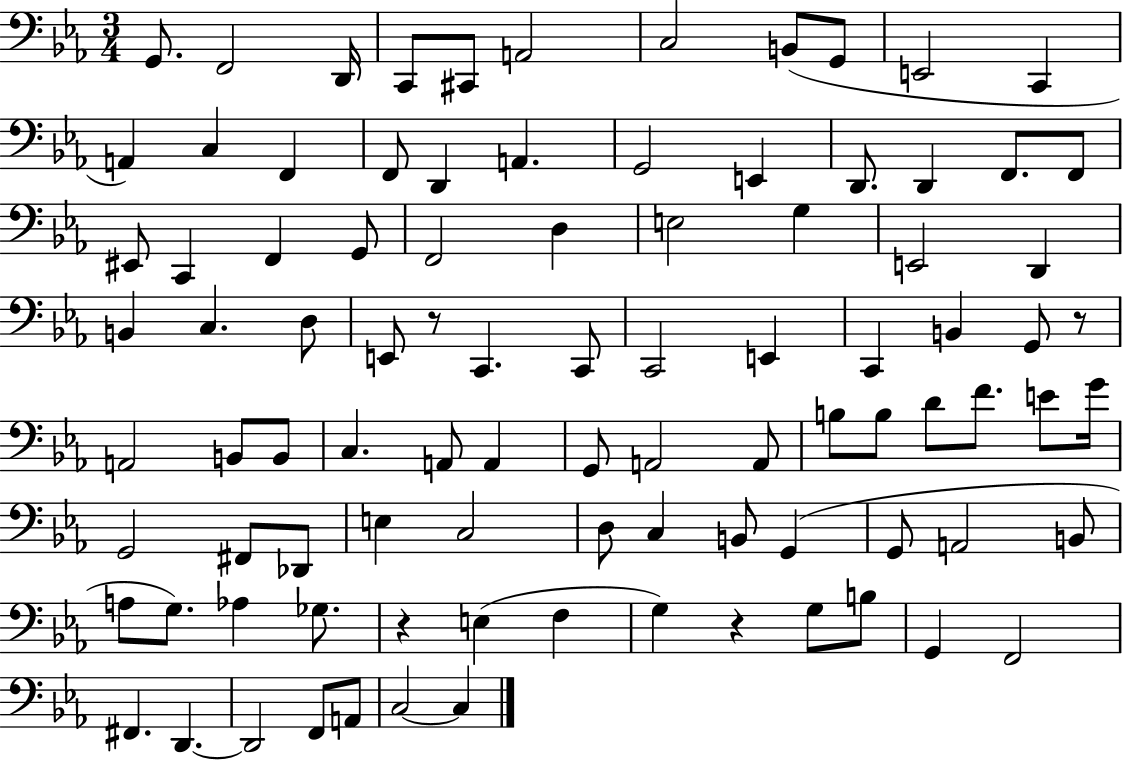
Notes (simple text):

G2/e. F2/h D2/s C2/e C#2/e A2/h C3/h B2/e G2/e E2/h C2/q A2/q C3/q F2/q F2/e D2/q A2/q. G2/h E2/q D2/e. D2/q F2/e. F2/e E#2/e C2/q F2/q G2/e F2/h D3/q E3/h G3/q E2/h D2/q B2/q C3/q. D3/e E2/e R/e C2/q. C2/e C2/h E2/q C2/q B2/q G2/e R/e A2/h B2/e B2/e C3/q. A2/e A2/q G2/e A2/h A2/e B3/e B3/e D4/e F4/e. E4/e G4/s G2/h F#2/e Db2/e E3/q C3/h D3/e C3/q B2/e G2/q G2/e A2/h B2/e A3/e G3/e. Ab3/q Gb3/e. R/q E3/q F3/q G3/q R/q G3/e B3/e G2/q F2/h F#2/q. D2/q. D2/h F2/e A2/e C3/h C3/q